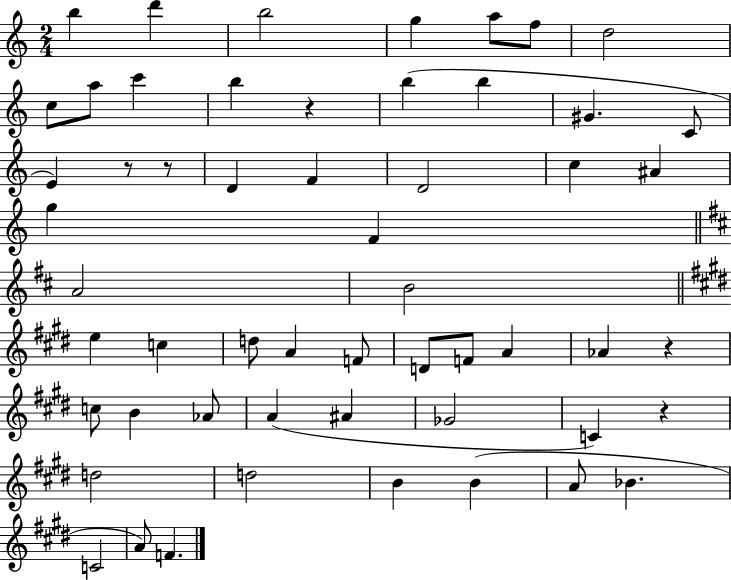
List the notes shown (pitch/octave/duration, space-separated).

B5/q D6/q B5/h G5/q A5/e F5/e D5/h C5/e A5/e C6/q B5/q R/q B5/q B5/q G#4/q. C4/e E4/q R/e R/e D4/q F4/q D4/h C5/q A#4/q G5/q F4/q A4/h B4/h E5/q C5/q D5/e A4/q F4/e D4/e F4/e A4/q Ab4/q R/q C5/e B4/q Ab4/e A4/q A#4/q Gb4/h C4/q R/q D5/h D5/h B4/q B4/q A4/e Bb4/q. C4/h A4/e F4/q.